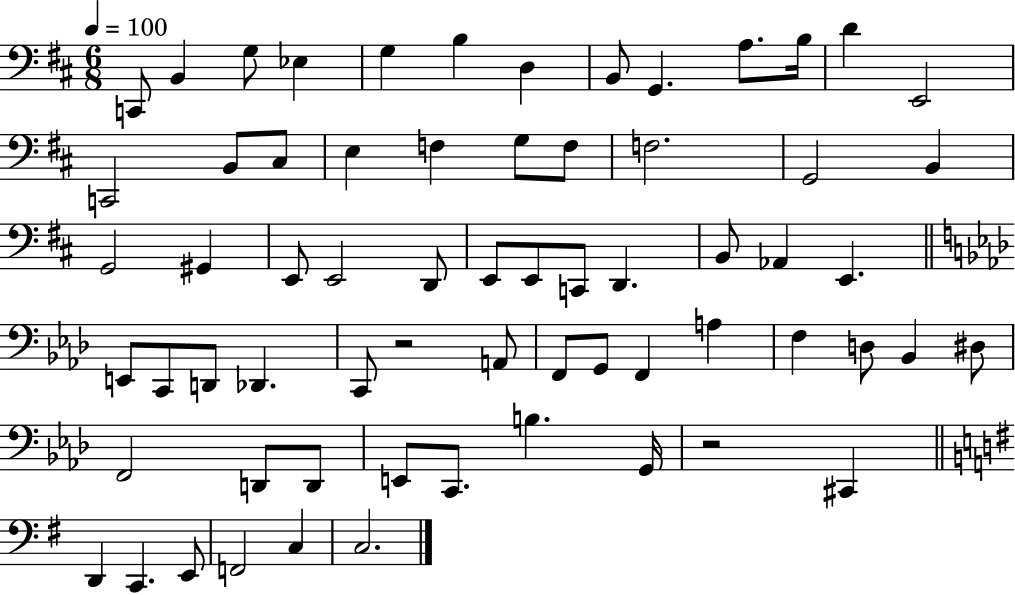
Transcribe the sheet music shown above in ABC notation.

X:1
T:
M:6/8
L:1/8
Q:1/4=100
K:D clef=bass
=C,, B,,2 G, _E,2 | G,2 B,2 D,2 | B,, G,,3 A,3/2 B,/2 | D2 E,,4 |
=C,,4 B,, ^C, | E,2 =F,2 G, =F, | =F,6 | G,,4 B,,2 |
G,,4 ^G,,2 | E,, E,,4 D,, | E,, E,, =C,, D,,3 | B,, _A,,2 E,,3 ||
K:Ab clef=bass
=E,, C,, =D,, _D,,3 | C,, z4 =A,, | F,, G,, F,,2 =A,2 | F,2 =D, B,,2 ^D, |
F,,4 =D,, =D,, | =E,, C,,3/2 =B,3 G,,/2 | z4 ^C,,2 ||
K:Em clef=bass
D,,2 C,,3 E,, | =F,,4 C,2 | C,6 |]